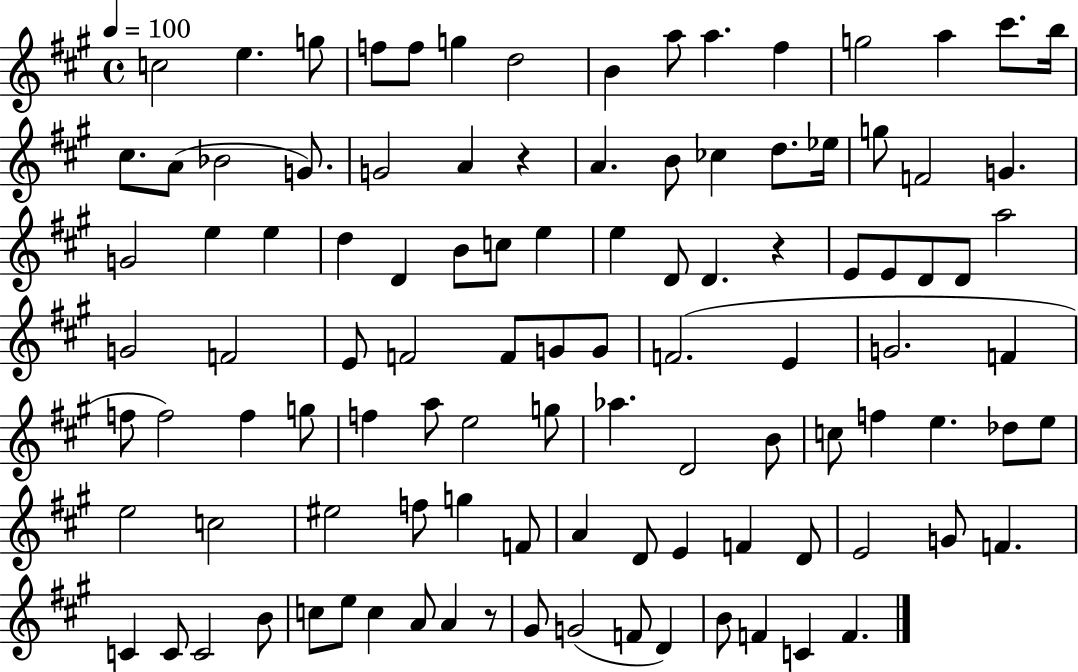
X:1
T:
M:C
L:1/8
Q:1/4=100
K:A
=c4 e3 =g | =f =f =g2 d4 | B2 a a3 f2 | =g4 a2 c'3/2 b/2 |
c3/2 (A _B4 =G3/2) | =G4 A2 z2 | A3 B _c2 d3/2 _e/2 | =g =F4 =G3 |
=G4 e2 e2 | d2 D2 B =c e2 | e2 D D3 z2 | E E D D a4 |
=G4 =F4 | E =F4 =F =G =G | (=F6 E2 | =G6 =F2 |
=f =f4) =f2 =g | =f2 a e4 =g | _a3 D4 B | =c =f2 e3 _d e |
e4 =c4 | ^e4 =f =g2 =F | A2 D E2 =F2 D | E4 =G =F3 |
=C2 =C =C4 B | =c e =c2 A A2 z | G (=G4 =F D2) | B =F2 =C2 =F3 |]